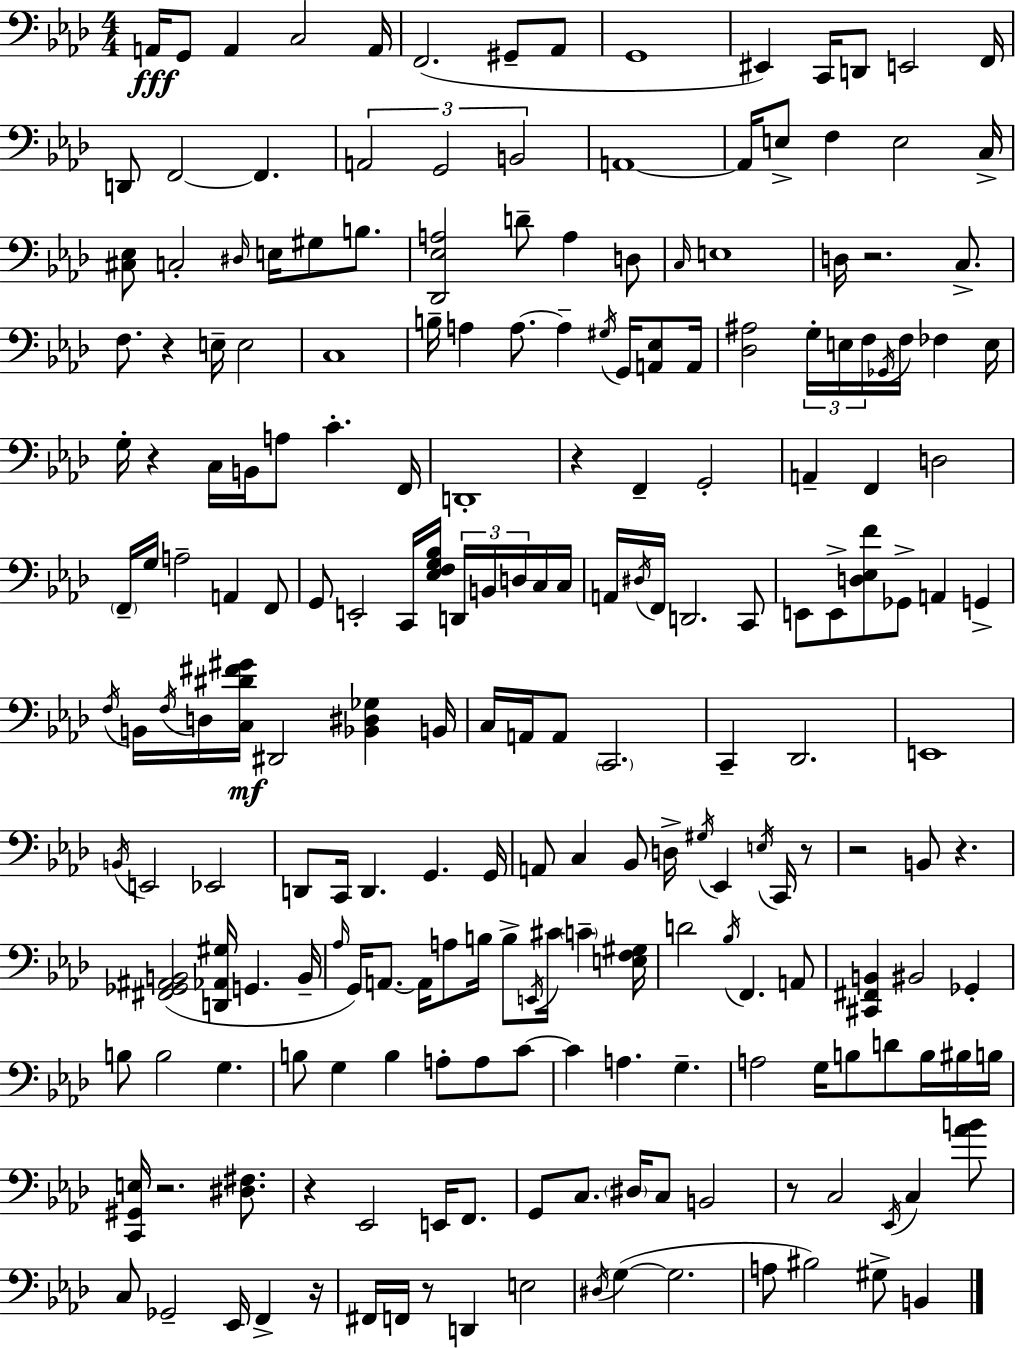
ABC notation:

X:1
T:
M:4/4
L:1/8
K:Ab clef=bass
!fff!=A,,/2 G,, =A,,2 C,4 =A,,/2 | (F,,6 !tenuto!^G,, A,, | G,,8 | ^E,,2) C,,/2 =D,, =E,,4 F,,/2 |
=D,, F,,4- F,,3 | (3=A,,4 G,,4 =B,,4 | =A,,8- | =A,,/2 !accent!=E, F,2 =E,4 !accent!C,/2 |
[^C,E,] .=C,4 {^D,/2} =E,/2 ^G, =B,3/2 | [D,,E,=A,]4 !tenuto!=D =A,2 =D, | {C,/2} =E,8 | =D,/2 z6 !accent!C,3/2 |
F,3/2 z2 !tenuto!=E,/2 =E,4 | C,8 | !tenuto!=B,/2 =A,2 =A,3/2- !tenuto!=A,2 {/^G,/2} =G,,/2 [=A,,E,] =A,,/2 | [D,^A,]4 (3.G,/2 =E,/2 F,/2 {/_G,,/2} F,/2 _F,2 =E,/2 |
.G,/2 z2 C,/2 =B,,/2 =A, .C3 F,,/2 | .=D,,8 | z2 !tenuto!F,,2 .G,,4 | !tenuto!=A,,2 F,,2 =D,4 |
!tenuto!F,,/2 G,/2 !tenuto!=A,4 =A,,2 F,, | G,, .=E,,4 C,,/2 [_E,F,G,B,]/2 (3=D,,/2 =B,,/2 =D,/2 C,/2 C,/2 | =A,,/2 {/^D,/2} F,,/2 =D,,6 C,, | =E,, !accent!=E,, [=D,_E,F] !accent!_G,, =A,,2 !accent!=G,,2 |
{/F,/2} =B,,/2 {/F,/2} =D,/2 !mf![C,^D^F^G]/2 ^D,,4 [_B,,^D,_G,]2 =B,,/2 | C,/2 =A,,/2 =A,, C,,6 | !tenuto!C,,2 D,,6 | =E,,8 |
{/=B,,/2} =E,,4 _E,,4 | =D,, C,,/2 =D,,3 G,,3 G,,/2 | =A,, C,2 B,, !accent!=D,/2 {/^G,/2} E,,2 {/=E,/2} C,,/2 z | z4 =B,, z3 |
([^F,,_G,,^A,,=B,,]4 [=D,,_A,,^G,]/2 =G,,3 !tenuto!=B,,/2 | {A,/2} G,,/2) =A,,3/2- =A,,/2 =A, =B,/2 !accent!=B, {/=E,,/2} ^C/2 !tenuto!=C2 [=E,F,^G,]/2 | =D4 {/B,/2} F,,3 =A,, | [^C,,^F,,=B,,]2 ^B,,4 ._G,,2 |
=B, =B,4 G,3 | =B, G,2 =B,2 .=A, =A, C- | C2 =A,3 !tenuto!G,3 | =A,4 G,/2 =B, =D =B,/2 ^B,/2 =B,/2 |
[C,,^G,,=E,]/2 z6 [^D,^F,]3/2 | z2 E,,4 =E,,/2 F,,3/2 | G,, C,3/2 ^D,/2 C, =B,,4 | z C,4 {/E,,/2} C,2 [A=B] |
C, !tenuto!_G,,4 E,,/2 !accent!F,,2 z/2 | ^F,,/2 =F,,/2 z =D,,2 =E,4 | {/^D,/2} (G,2- G,6 | =A, ^B,4) !accent!^G, =B,,2 |]